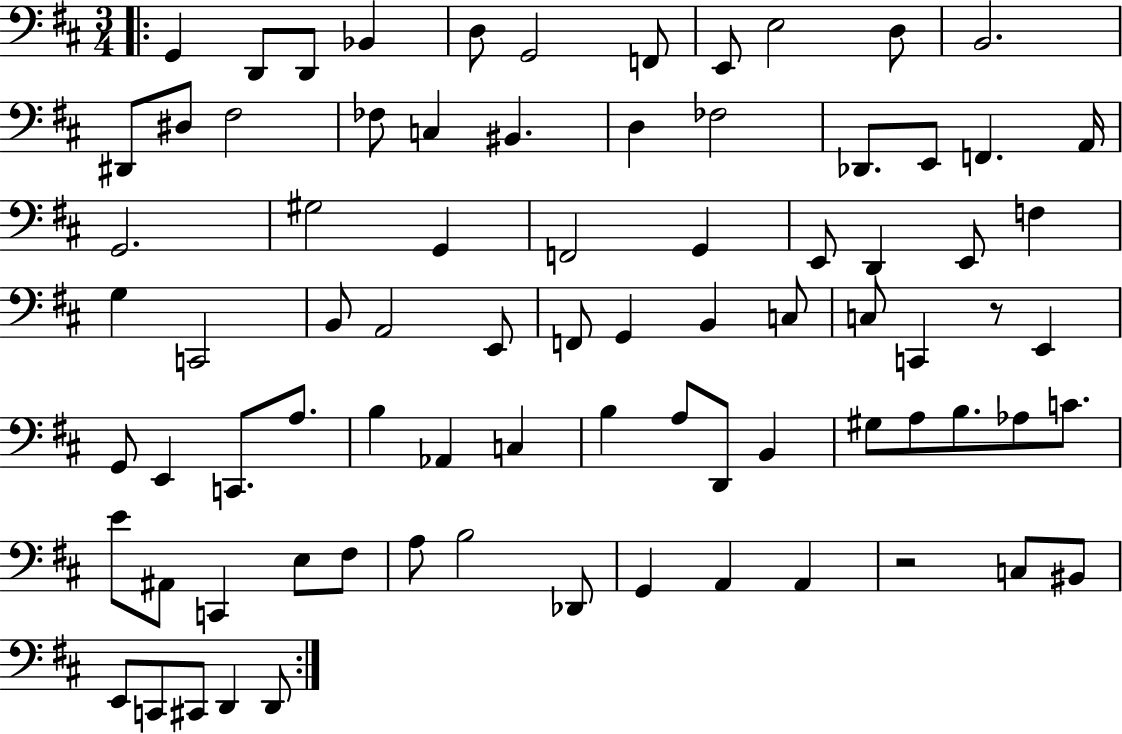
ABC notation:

X:1
T:
M:3/4
L:1/8
K:D clef=bass
|: G,,2 D,, D,, _B,,2 | D, G,,4 =F,, | E,, E,4 D, | B,,6 |
^D,, ^D, F,4 | _F, =C,2 ^B,,3 | D,2 _F,4 | _D,,3/2 E,, =F,,3 A,,/2 |
G,,6 | ^G,4 =G,,2 | =F,,4 G,,2 | E,, D,,2 E,, =F,2 |
G,2 =C,,4 | B,, A,,4 E,, | =F,, G,,2 B,,2 =C, | =C, =C,,2 z E,,2 |
G,, E,,2 =C,,3/2 A,3/2 | B,2 _A,,2 =C,2 | B,2 A, D,, B,,2 | ^G, A, B,3/2 _A, =C3/2 |
E ^A,, =C,,2 E, F, | A, B,4 _D,, | G,,2 A,,2 A,,2 | z4 =C, ^B,, |
E,, =C,, ^C,, D,,2 D,, :|